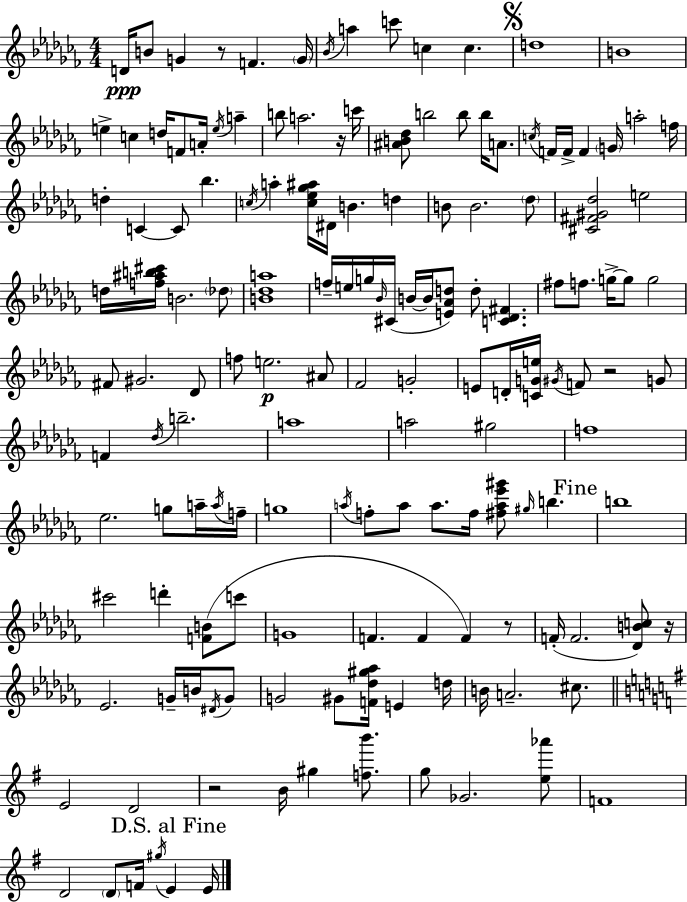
{
  \clef treble
  \numericTimeSignature
  \time 4/4
  \key aes \minor
  d'16\ppp b'8 g'4 r8 f'4. \parenthesize g'16 | \acciaccatura { bes'16 } a''4 c'''8 c''4 c''4. | \mark \markup { \musicglyph "scripts.segno" } d''1 | b'1 | \break e''4-> c''4 d''16 f'8 a'16-. \acciaccatura { e''16 } a''4-- | b''8 a''2. r16 c'''16 | <ais' b' des''>8 b''2 b''8 b''16 a'8. | \acciaccatura { c''16 } f'16 f'16-> f'4 \parenthesize g'16 a''2-. f''16 | \break d''4-. c'4~ c'8 bes''4. | \acciaccatura { c''16 } a''4-. <c'' ees'' ges'' ais''>16 dis'16 b'4. d''4 | b'8 b'2. \parenthesize des''8 | <cis' fis' gis' des''>2 e''2 | \break d''16 <f'' ais'' b'' cis'''>16 b'2. \parenthesize des''8 | <b' des'' a''>1 | f''16-- e''16 g''16 \grace { bes'16 }( cis'16 b'16~ b'16 <e' aes' d''>8) d''8-. <c' des' fis'>4. | fis''8 f''8. g''16->~ g''8 g''2 | \break fis'8 gis'2. des'8 | f''8 e''2.\p ais'8 | fes'2 g'2-. | e'8 d'16-. <c' g' e''>16 \acciaccatura { gis'16 } f'8 r2 g'8 | \break f'4 \acciaccatura { des''16 } b''2.-- | a''1 | a''2 gis''2 | f''1 | \break ees''2. g''8 a''16-- \acciaccatura { a''16 } f''16-- | g''1 | \acciaccatura { a''16 } f''8-. a''8 a''8. f''16 <fis'' a'' ees''' gis'''>8 \grace { gis''16 } b''4. | \once \override Score.RehearsalMark.break-visibility = #begin-of-line-invisible \once \override Score.RehearsalMark.self-alignment-X = #RIGHT \mark "Fine" b''1 | \break cis'''2 d'''4-. <f' b'>8( c'''8 | g'1 | f'4. f'4 f'4) r8 | f'16-.( f'2. <des' b' c''>8) r16 | \break ees'2. g'16-- b'16 \acciaccatura { dis'16 } g'8 | g'2 gis'8 <f' des'' gis'' aes''>16 e'4 d''16 | b'16 a'2.-- cis''8. | \bar "||" \break \key g \major e'2 d'2 | r2 b'16 gis''4 <f'' b'''>8. | g''8 ges'2. <e'' aes'''>8 | f'1 | \break d'2 \parenthesize d'8 f'16 \acciaccatura { gis''16 } e'4 e'16 | \once \override Score.RehearsalMark.break-visibility = #begin-of-line-invisible \once \override Score.RehearsalMark.self-alignment-X = #RIGHT \mark "D.S. al Fine" \bar "|."
}